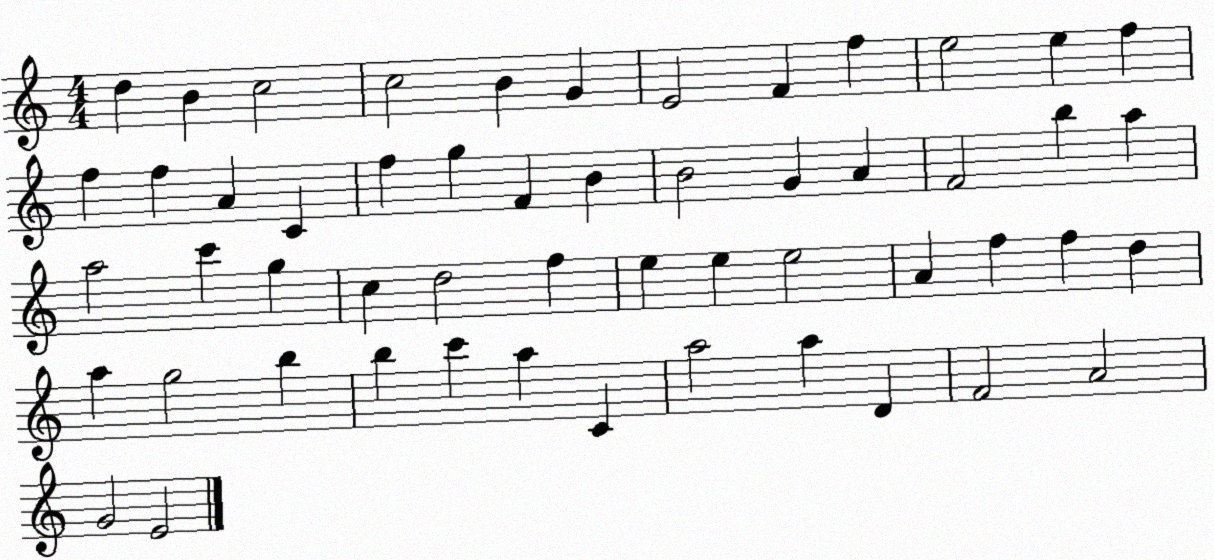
X:1
T:
M:4/4
L:1/8
K:C
d2 B2 c4 | c4 B2 G2 | E4 F2 f2 | e4 e2 f2 |
f2 f2 A2 C2 | f2 g2 F2 B2 | B4 G2 A2 | F4 b2 a2 |
a4 c'2 g2 | c2 d4 f2 | e2 e2 e4 | A2 f2 f2 d2 |
a2 g4 b2 | b2 c'2 a2 C2 | a4 a2 D2 | F4 A4 |
G4 E4 |]